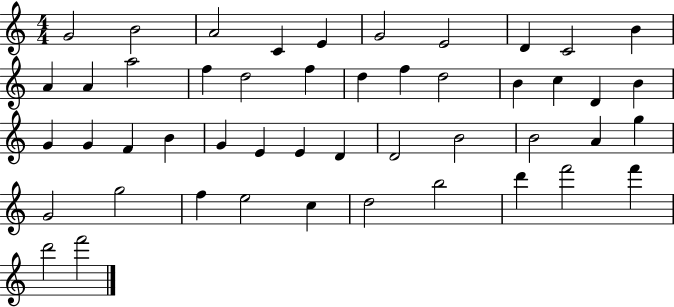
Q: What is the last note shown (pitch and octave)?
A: F6